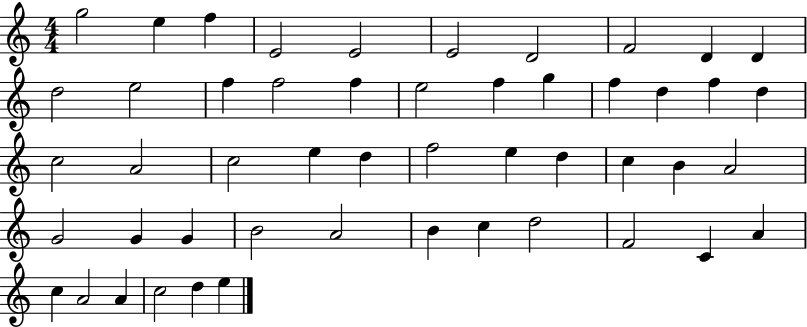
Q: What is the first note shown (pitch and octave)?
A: G5